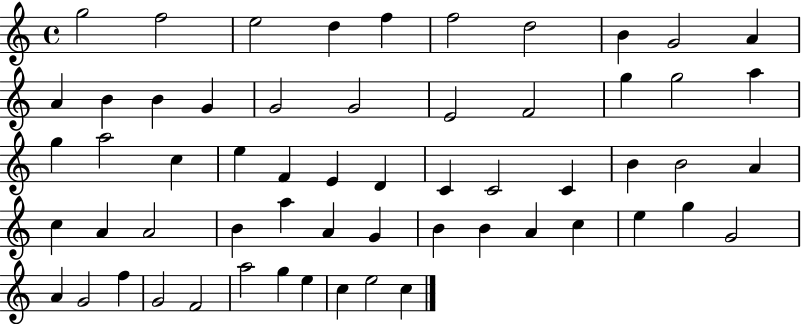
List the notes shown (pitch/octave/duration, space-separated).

G5/h F5/h E5/h D5/q F5/q F5/h D5/h B4/q G4/h A4/q A4/q B4/q B4/q G4/q G4/h G4/h E4/h F4/h G5/q G5/h A5/q G5/q A5/h C5/q E5/q F4/q E4/q D4/q C4/q C4/h C4/q B4/q B4/h A4/q C5/q A4/q A4/h B4/q A5/q A4/q G4/q B4/q B4/q A4/q C5/q E5/q G5/q G4/h A4/q G4/h F5/q G4/h F4/h A5/h G5/q E5/q C5/q E5/h C5/q